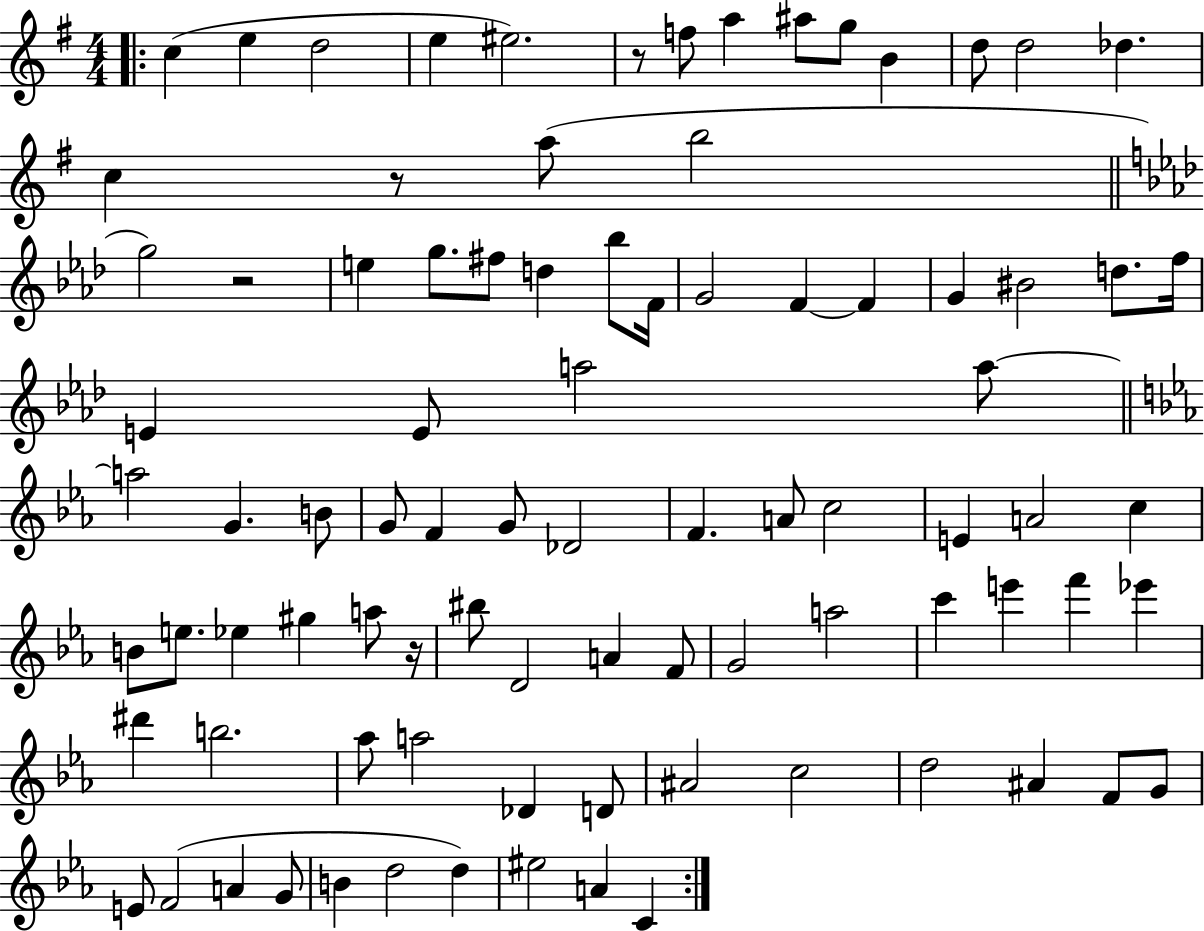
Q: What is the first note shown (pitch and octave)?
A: C5